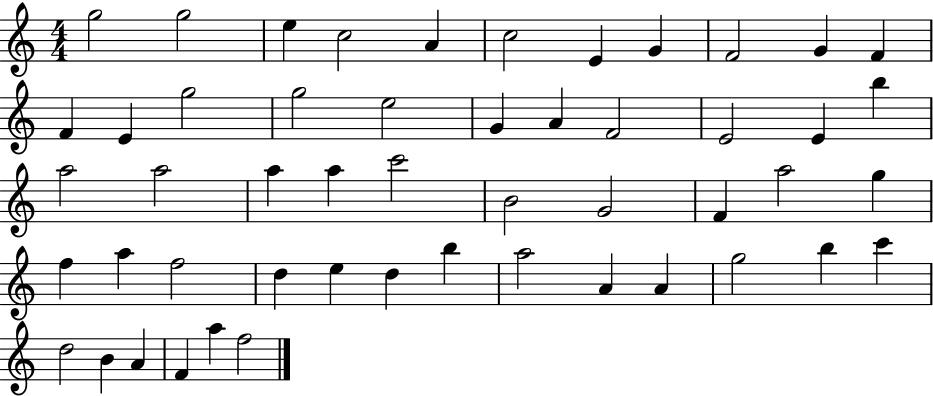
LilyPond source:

{
  \clef treble
  \numericTimeSignature
  \time 4/4
  \key c \major
  g''2 g''2 | e''4 c''2 a'4 | c''2 e'4 g'4 | f'2 g'4 f'4 | \break f'4 e'4 g''2 | g''2 e''2 | g'4 a'4 f'2 | e'2 e'4 b''4 | \break a''2 a''2 | a''4 a''4 c'''2 | b'2 g'2 | f'4 a''2 g''4 | \break f''4 a''4 f''2 | d''4 e''4 d''4 b''4 | a''2 a'4 a'4 | g''2 b''4 c'''4 | \break d''2 b'4 a'4 | f'4 a''4 f''2 | \bar "|."
}